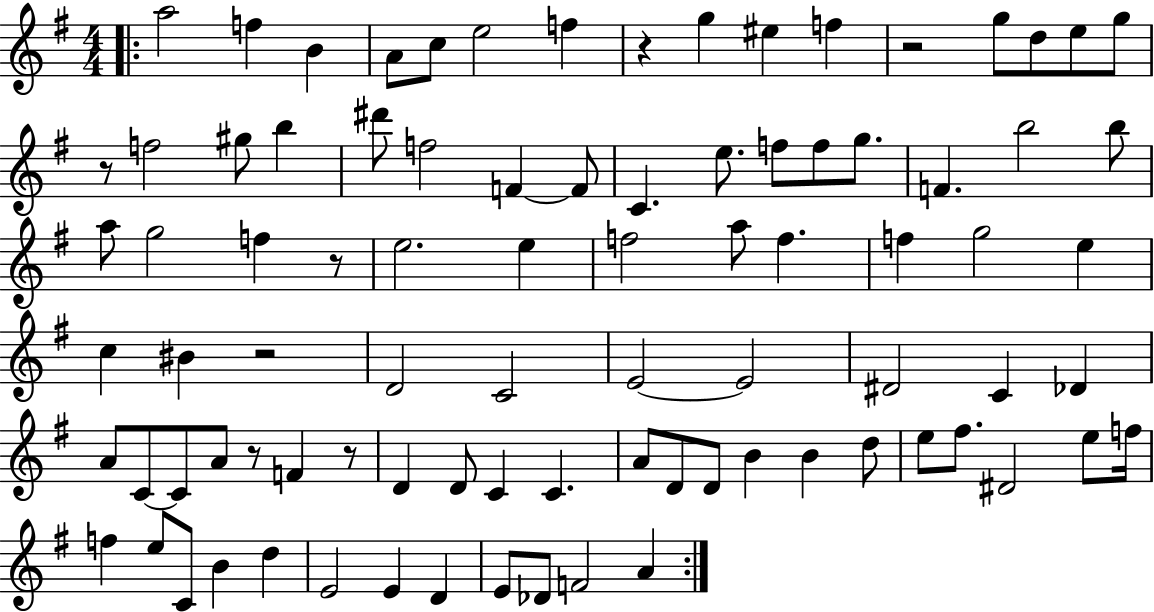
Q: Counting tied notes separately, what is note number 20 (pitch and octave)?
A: F4